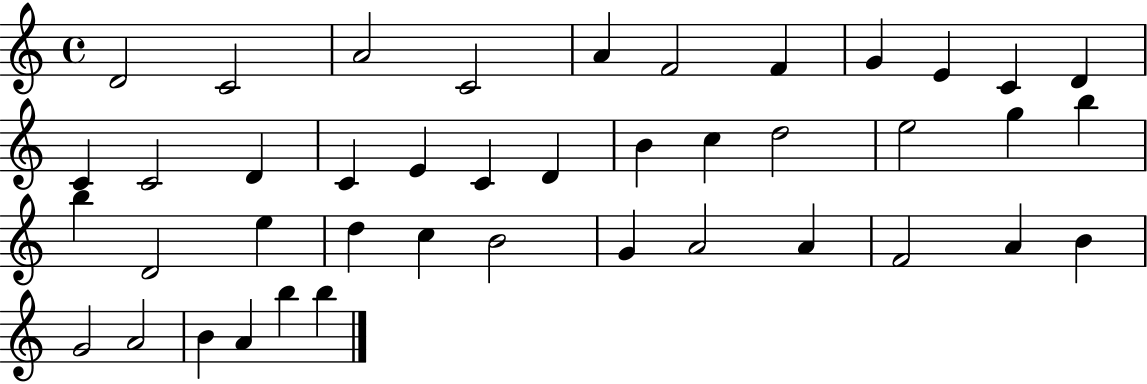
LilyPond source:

{
  \clef treble
  \time 4/4
  \defaultTimeSignature
  \key c \major
  d'2 c'2 | a'2 c'2 | a'4 f'2 f'4 | g'4 e'4 c'4 d'4 | \break c'4 c'2 d'4 | c'4 e'4 c'4 d'4 | b'4 c''4 d''2 | e''2 g''4 b''4 | \break b''4 d'2 e''4 | d''4 c''4 b'2 | g'4 a'2 a'4 | f'2 a'4 b'4 | \break g'2 a'2 | b'4 a'4 b''4 b''4 | \bar "|."
}